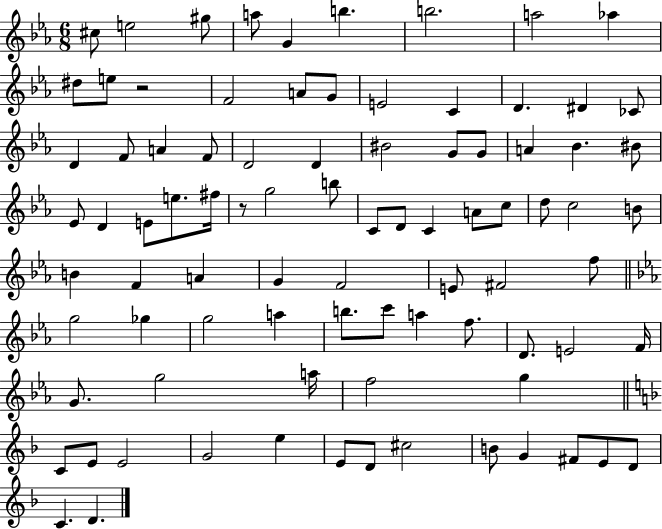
C#5/e E5/h G#5/e A5/e G4/q B5/q. B5/h. A5/h Ab5/q D#5/e E5/e R/h F4/h A4/e G4/e E4/h C4/q D4/q. D#4/q Cb4/e D4/q F4/e A4/q F4/e D4/h D4/q B#4/h G4/e G4/e A4/q Bb4/q. B#4/e Eb4/e D4/q E4/e E5/e. F#5/s R/e G5/h B5/e C4/e D4/e C4/q A4/e C5/e D5/e C5/h B4/e B4/q F4/q A4/q G4/q F4/h E4/e F#4/h F5/e G5/h Gb5/q G5/h A5/q B5/e. C6/e A5/q F5/e. D4/e. E4/h F4/s G4/e. G5/h A5/s F5/h G5/q C4/e E4/e E4/h G4/h E5/q E4/e D4/e C#5/h B4/e G4/q F#4/e E4/e D4/e C4/q. D4/q.